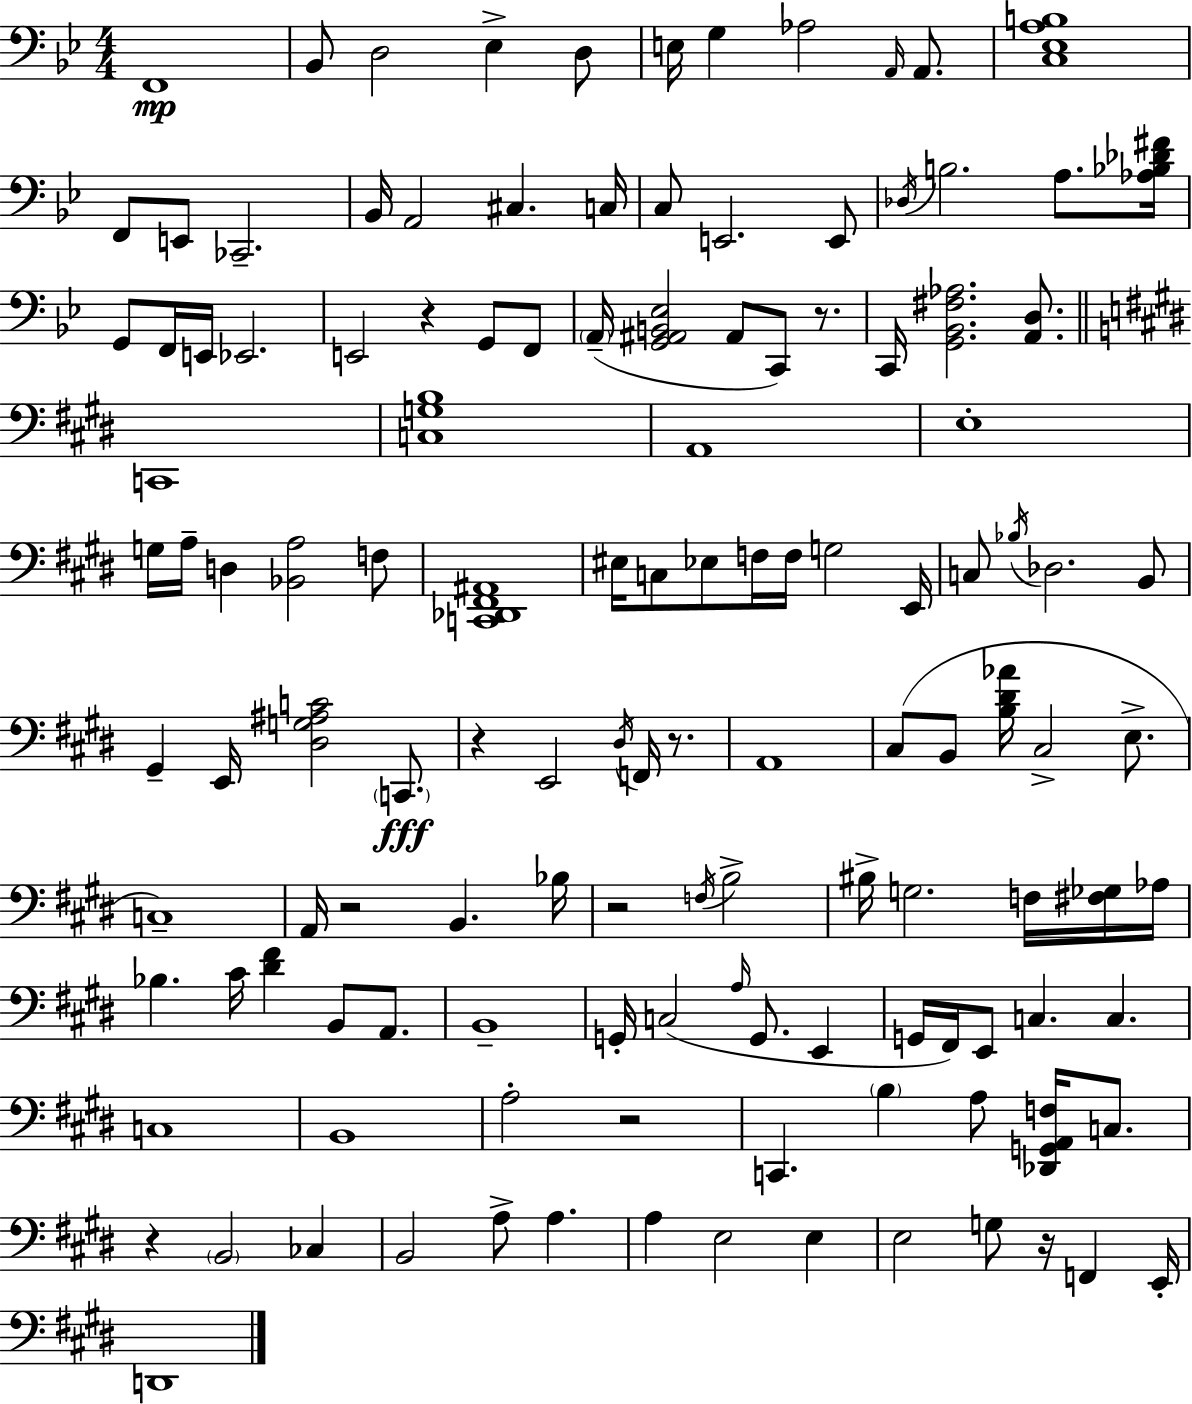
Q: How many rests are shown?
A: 9